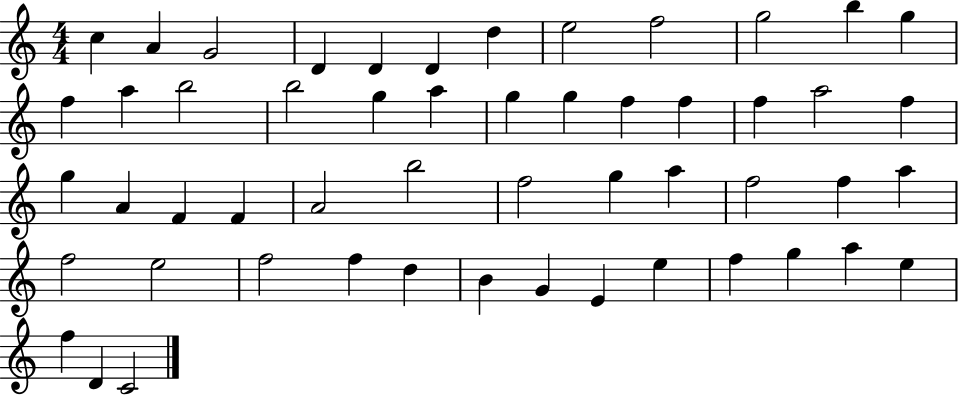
C5/q A4/q G4/h D4/q D4/q D4/q D5/q E5/h F5/h G5/h B5/q G5/q F5/q A5/q B5/h B5/h G5/q A5/q G5/q G5/q F5/q F5/q F5/q A5/h F5/q G5/q A4/q F4/q F4/q A4/h B5/h F5/h G5/q A5/q F5/h F5/q A5/q F5/h E5/h F5/h F5/q D5/q B4/q G4/q E4/q E5/q F5/q G5/q A5/q E5/q F5/q D4/q C4/h